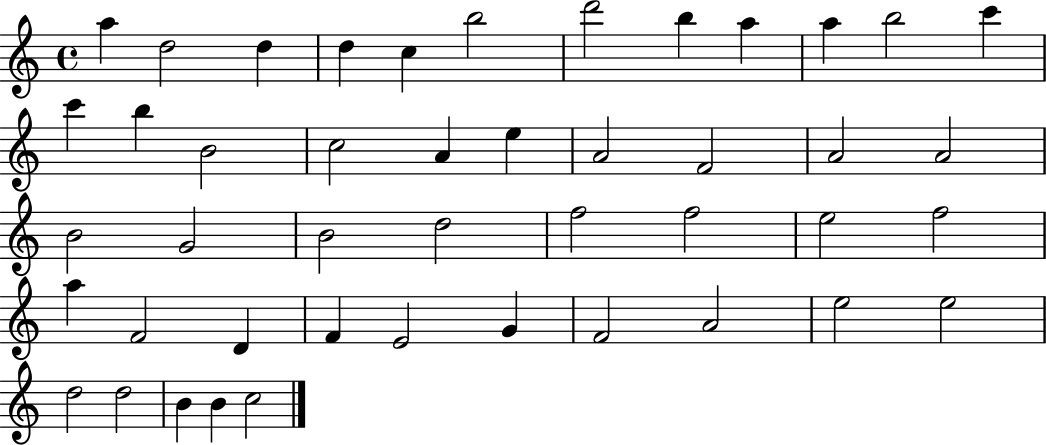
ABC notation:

X:1
T:
M:C
L:1/8
K:C
a2 d4 d2 | d2 c2 b4 | d'4 b2 a2 | a2 b4 c'2 |
c'2 b2 B4 | c4 A2 e2 | A4 F4 | A4 A4 |
B4 G4 | B4 d4 | f4 f4 | e4 f4 |
a2 F4 D2 | F2 E4 G2 | F4 A4 | e4 e4 |
d4 d4 | B2 B2 c4 |]